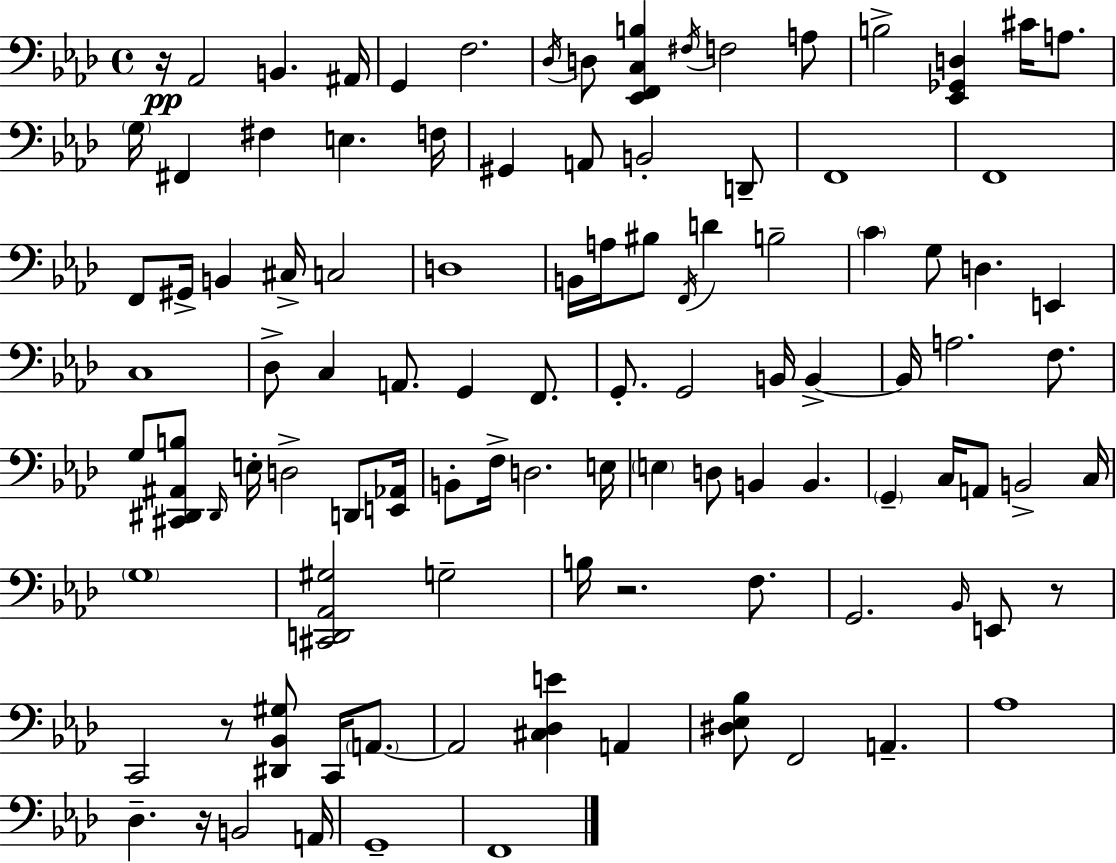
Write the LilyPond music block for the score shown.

{
  \clef bass
  \time 4/4
  \defaultTimeSignature
  \key f \minor
  r16\pp aes,2 b,4. ais,16 | g,4 f2. | \acciaccatura { des16 } d8 <ees, f, c b>4 \acciaccatura { fis16 } f2 a8 | b2-> <ees, ges, d>4 cis'16 a8. | \break \parenthesize g16 fis,4 fis4 e4. f16 | gis,4 a,8 b,2-. d,8-- | f,1 | f,1 | \break f,8 gis,16-> b,4 cis16-> c2 | d1 | b,16 a16 bis8 \acciaccatura { f,16 } d'4 b2-- | \parenthesize c'4 g8 d4. e,4 | \break c1 | des8-> c4 a,8. g,4 f,8. | g,8.-. g,2 b,16 b,4->~ | b,16 a2. f8. | \break g8 <cis, dis, ais, b>8 \grace { dis,16 } e16-. d2-> d,8 <e, aes,>16 | b,8-. f16-> d2. e16 | \parenthesize e4 d8 b,4 b,4. | \parenthesize g,4-- c16 a,8 b,2-> c16 | \break \parenthesize g1 | <cis, d, aes, gis>2 g2-- | b16 r2. f8. | g,2. \grace { bes,16 } e,8 r8 | \break c,2 r8 <dis, bes, gis>8 c,16 \parenthesize a,8.~ | a,2 <cis des e'>4 a,4 | <dis ees bes>8 f,2 a,4.-- | aes1 | \break des4.-- r16 b,2 a,16 | g,1-- | f,1 | \bar "|."
}